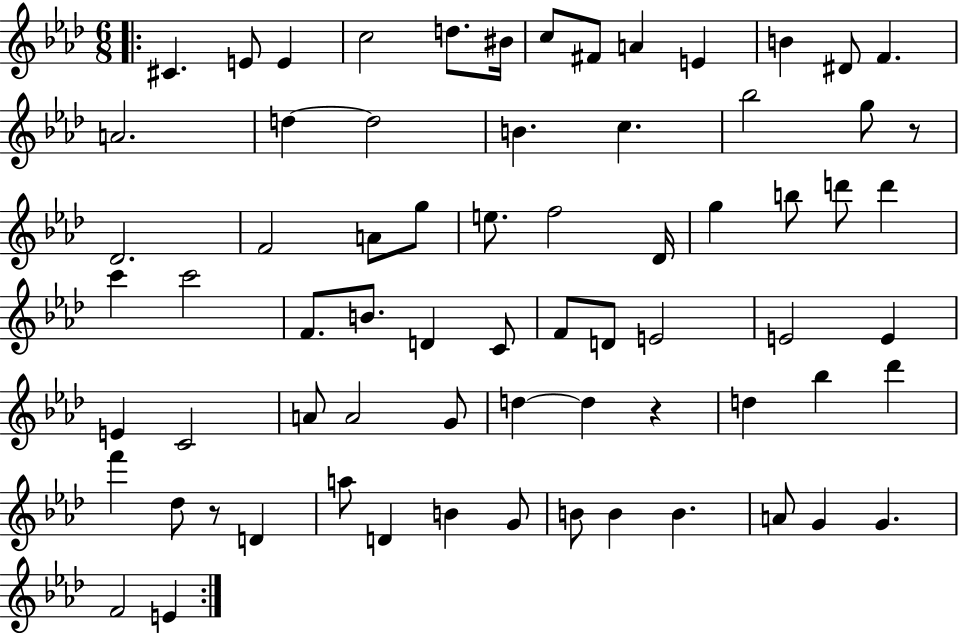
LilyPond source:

{
  \clef treble
  \numericTimeSignature
  \time 6/8
  \key aes \major
  \repeat volta 2 { \bar ".|:" cis'4. e'8 e'4 | c''2 d''8. bis'16 | c''8 fis'8 a'4 e'4 | b'4 dis'8 f'4. | \break a'2. | d''4~ d''2 | b'4. c''4. | bes''2 g''8 r8 | \break des'2. | f'2 a'8 g''8 | e''8. f''2 des'16 | g''4 b''8 d'''8 d'''4 | \break c'''4 c'''2 | f'8. b'8. d'4 c'8 | f'8 d'8 e'2 | e'2 e'4 | \break e'4 c'2 | a'8 a'2 g'8 | d''4~ d''4 r4 | d''4 bes''4 des'''4 | \break f'''4 des''8 r8 d'4 | a''8 d'4 b'4 g'8 | b'8 b'4 b'4. | a'8 g'4 g'4. | \break f'2 e'4 | }
}